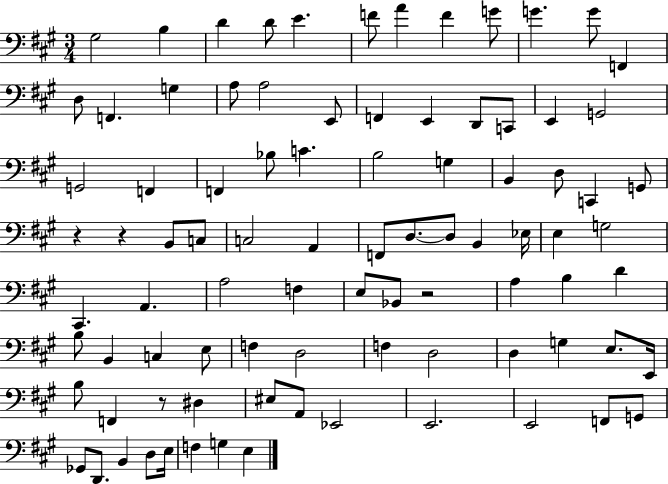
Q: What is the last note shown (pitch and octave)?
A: E3